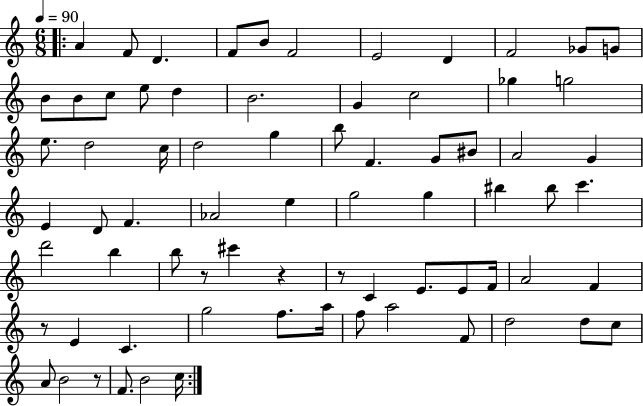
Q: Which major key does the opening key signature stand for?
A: C major